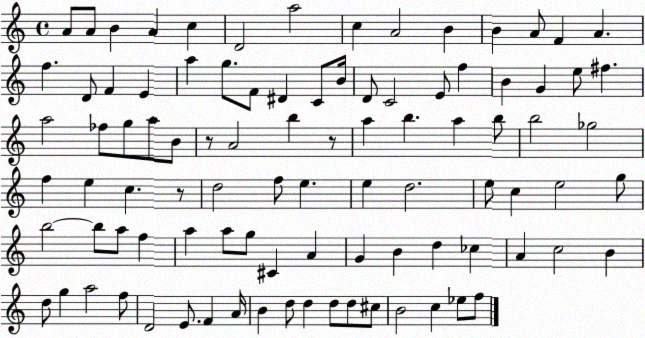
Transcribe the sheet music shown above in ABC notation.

X:1
T:
M:C
L:1/8
K:C
A A B2 A2 c2 | D4 a4 | c2 A4 B2 | B2 A F2 A3 |
f3 D F2 E2 | a2 g3/2 F ^D2 C B/2 | D C4 E f2 | B2 G2 e ^f3 |
a4 _f g a B | z A4 b2 z | a2 b3 a2 b | b4 _g4 |
f2 e2 c3 z | d4 f e3 | e2 d6 | e c2 e4 g |
b4- b a f2 | a2 a g ^C2 A2 | G2 B2 d2 _c2 | A2 c4 B2 |
d g2 a4 f | D4 E3/2 F2 A/2 | B2 d d2 d d ^c | B4 c2 _e f |]